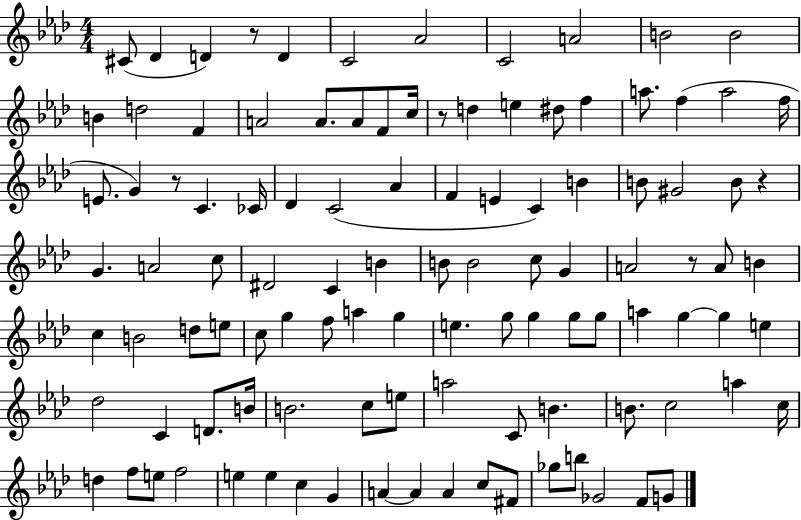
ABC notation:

X:1
T:
M:4/4
L:1/8
K:Ab
(^C D2 =D2) z =D2 | C4 A4 | C4 =A4 | =B4 =B4 |
=B2 =d4 F2 | =A4 =A3/2 =A F c/2 | z =d2 =e2 ^d f2 | =a3/2 (f2 =a4 f/2 |
=E3/2 G2) z C3 _C/2 | D2 (C4 A2 | F2 =E2 C2) =B2 | =B ^G4 =B z2 |
G3 =A4 c | ^D4 C2 =B2 | =B =B4 c G2 | =A4 z =A =B2 |
c2 =B4 =d =e | c g2 f =a2 g2 | =e3 g g2 g g | =a2 g2- g2 =e2 |
d4 C2 =D3/2 =B/2 | =B6 c =e | =a4 C =B3 | =B3/2 c4 =a2 c/2 |
=d2 f =e f4 | =e2 =e2 c2 G2 | =A2- =A2 =A2 c ^F | _g =b _G4 F =G |]